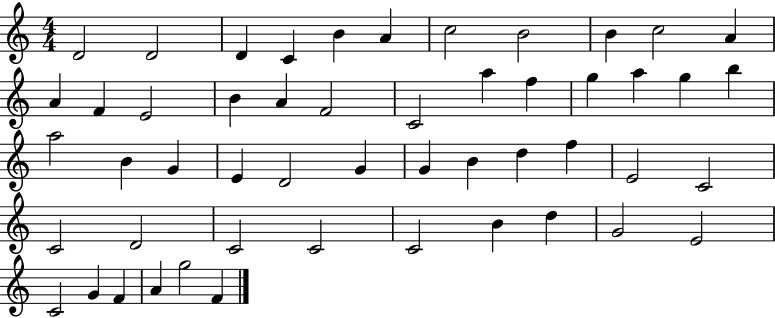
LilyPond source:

{
  \clef treble
  \numericTimeSignature
  \time 4/4
  \key c \major
  d'2 d'2 | d'4 c'4 b'4 a'4 | c''2 b'2 | b'4 c''2 a'4 | \break a'4 f'4 e'2 | b'4 a'4 f'2 | c'2 a''4 f''4 | g''4 a''4 g''4 b''4 | \break a''2 b'4 g'4 | e'4 d'2 g'4 | g'4 b'4 d''4 f''4 | e'2 c'2 | \break c'2 d'2 | c'2 c'2 | c'2 b'4 d''4 | g'2 e'2 | \break c'2 g'4 f'4 | a'4 g''2 f'4 | \bar "|."
}